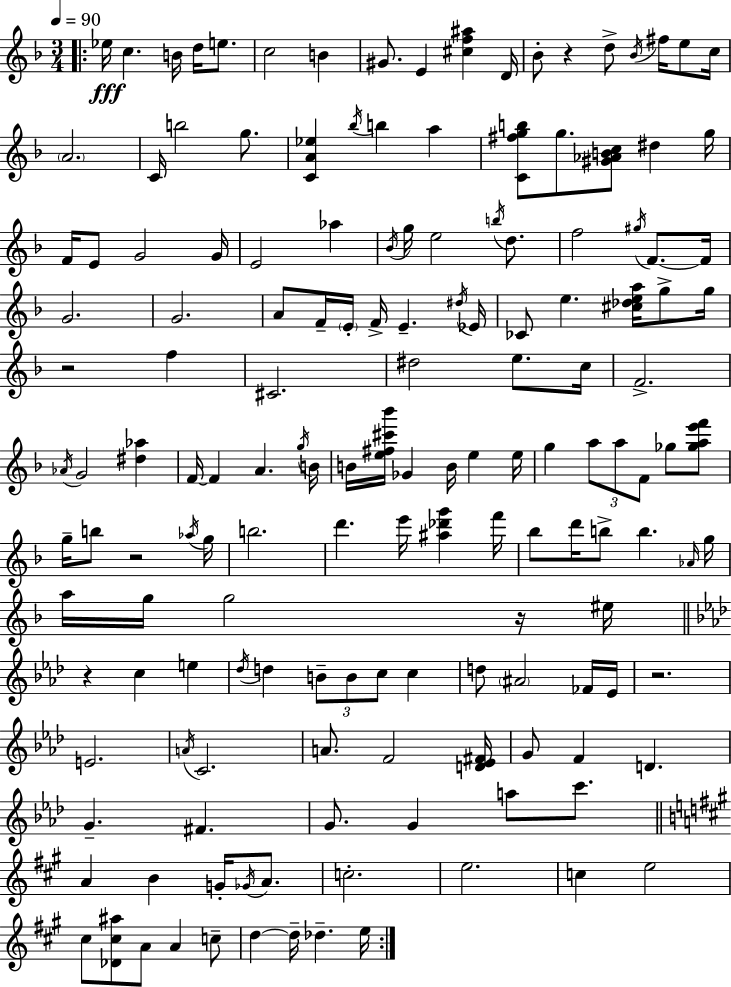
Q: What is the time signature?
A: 3/4